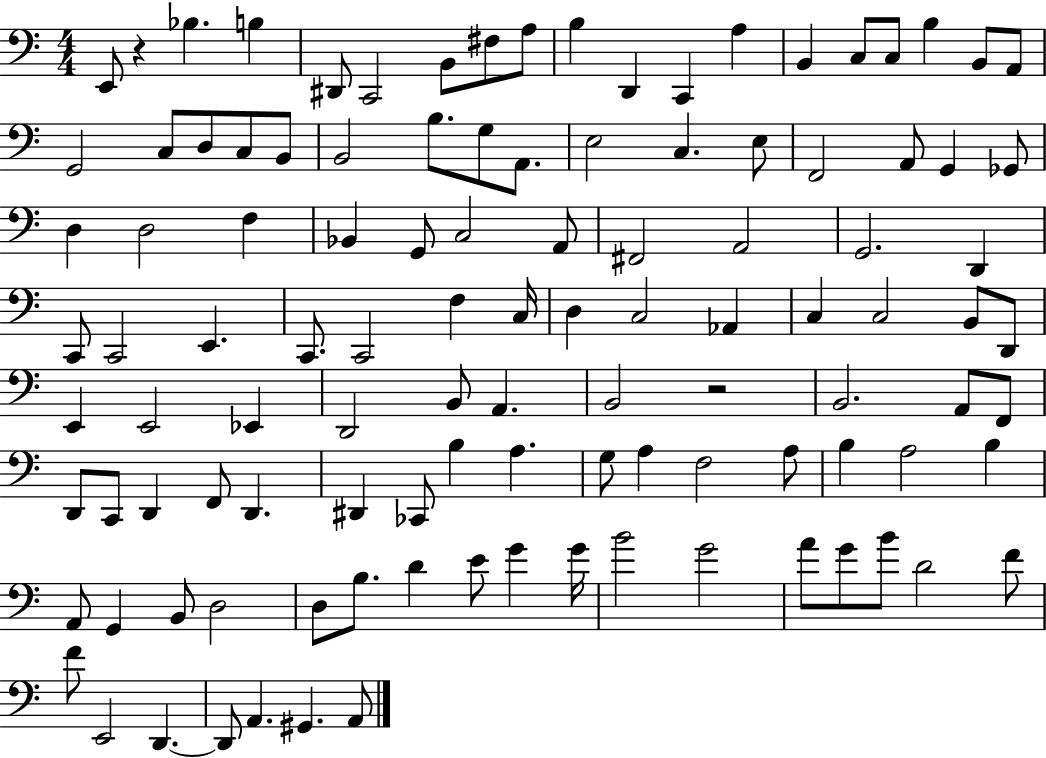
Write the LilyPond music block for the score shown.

{
  \clef bass
  \numericTimeSignature
  \time 4/4
  \key c \major
  e,8 r4 bes4. b4 | dis,8 c,2 b,8 fis8 a8 | b4 d,4 c,4 a4 | b,4 c8 c8 b4 b,8 a,8 | \break g,2 c8 d8 c8 b,8 | b,2 b8. g8 a,8. | e2 c4. e8 | f,2 a,8 g,4 ges,8 | \break d4 d2 f4 | bes,4 g,8 c2 a,8 | fis,2 a,2 | g,2. d,4 | \break c,8 c,2 e,4. | c,8. c,2 f4 c16 | d4 c2 aes,4 | c4 c2 b,8 d,8 | \break e,4 e,2 ees,4 | d,2 b,8 a,4. | b,2 r2 | b,2. a,8 f,8 | \break d,8 c,8 d,4 f,8 d,4. | dis,4 ces,8 b4 a4. | g8 a4 f2 a8 | b4 a2 b4 | \break a,8 g,4 b,8 d2 | d8 b8. d'4 e'8 g'4 g'16 | b'2 g'2 | a'8 g'8 b'8 d'2 f'8 | \break f'8 e,2 d,4.~ | d,8 a,4. gis,4. a,8 | \bar "|."
}